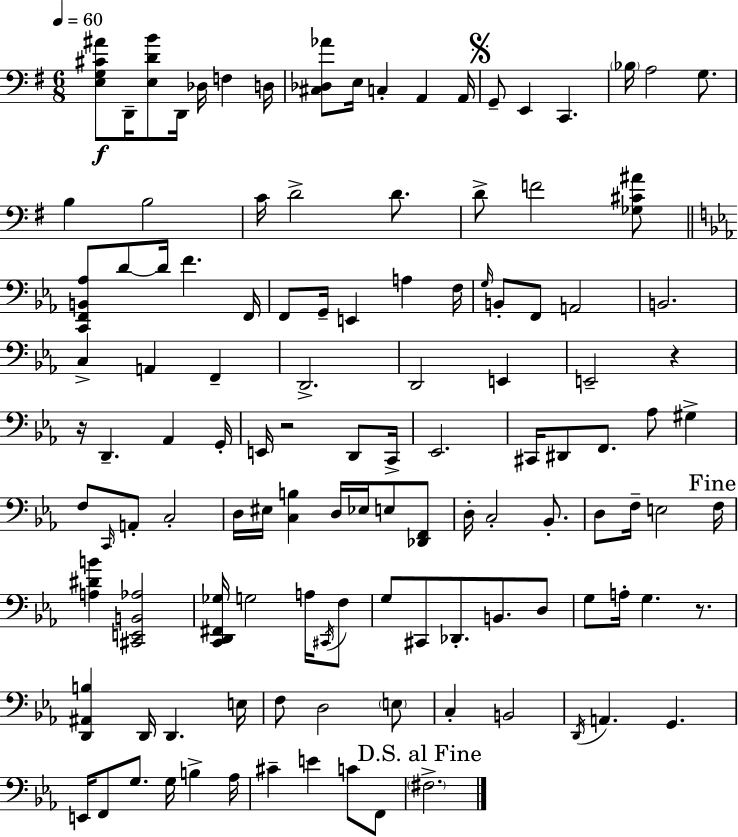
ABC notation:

X:1
T:
M:6/8
L:1/8
Q:1/4=60
K:Em clef=bass
!f![E,G,^C^A] !tenuto!D,,/2 [E,DB] D,,/2 _D,/2 =F,2 =D,/2 | [^C,_D,_A] E,/2 .=C,2 =A,,2 =A,,/2 !segno!| !tenuto!G,, E,,2 C,,3 | _B,/2 A,4 G,3/2 |
B,2 B,4 | C/2 !accent!D4 D3/2 | !accent!D =F4 [_G,^C^A] ||
K:Eb clef=bass
[C,,F,,=B,,A,] D- D/2 F3 F,,/2 | F,, !tenuto!G,,/2 =E,,2 =A,2 F,/2 | {G,/2} .=B,, F,, =A,,4 | =B,,6 |
!accent!C,2 =A,,2 !tenuto!F,,2 | !accent!D,,6 | D,,4 =E,,2 | !tenuto!=E,,4 z2 |
z/2 !tenuto!D,,3 A,,2 .G,,/2 | =E,,/2 z4 D,, !accent!C,,/2 | E,,6 | ^C,,/2 ^D,, F,,3/2 A, !accent!^G,2 |
F, {C,,/2} .=A,, .C,4 | D,/2 ^E,/2 [C,=B,]2 D,/2 _E,/2 =E, [_D,,F,,] | .D,/2 .C,4 .B,,3/2 | D, !tenuto!F,/2 =E,4 F,/2 "^Fine"|
[=A,^D=B]2 [^C,,=E,,=B,,_A,]4 | [C,,D,,^F,,_G,]/2 =G,4 =A,/2 {/^C,,/2} =F, | G, ^C,, ._D,,3/2 =B,,3/2 =D, | G, .=A,/2 G,3 z3/2 |
[D,,^A,,=B,]2 D,,/2 D,,3 =E,/2 | F, D,4 =E, | .C,2 =B,,4 | {/D,,/2} =A,,3 G,,3 |
=E,,/2 F,, G,3/2 G,/2 !accent!=B,2 A,/2 | !tenuto!^C2 =E2 =C F,, | !accent!^F,6 "^D.S. al Fine"|]